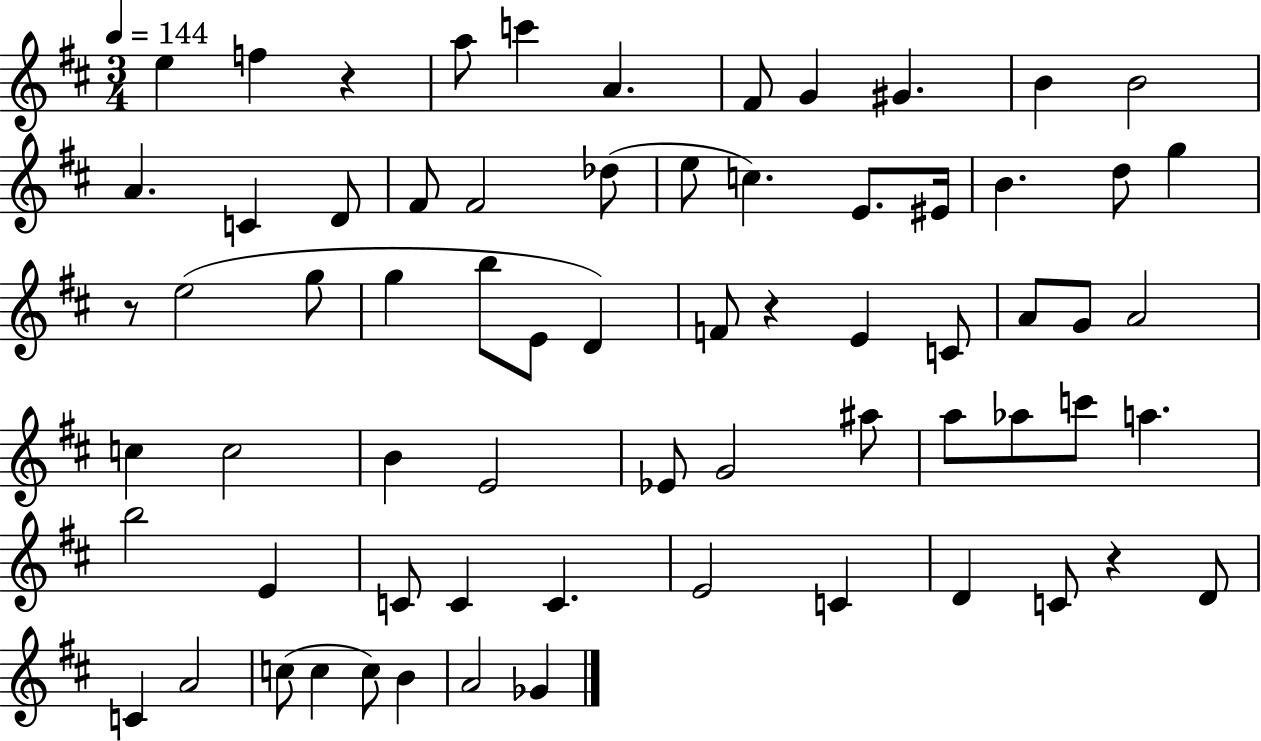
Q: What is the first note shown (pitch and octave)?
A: E5